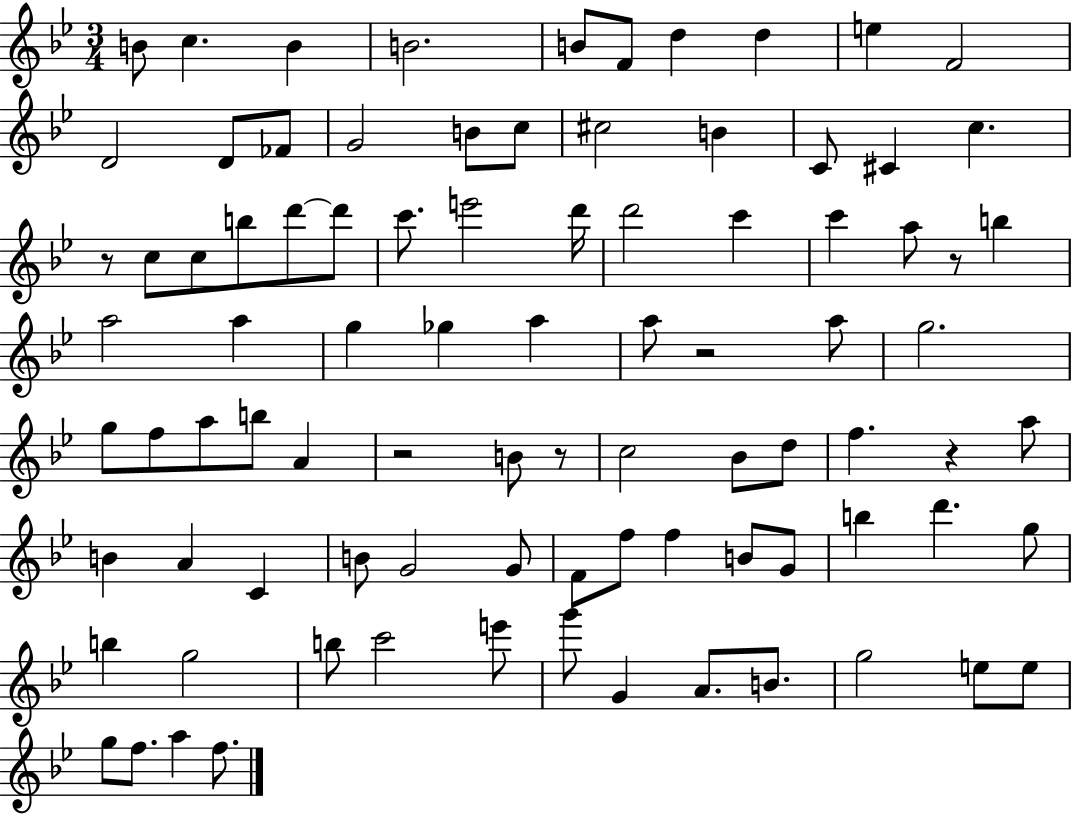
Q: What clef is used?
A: treble